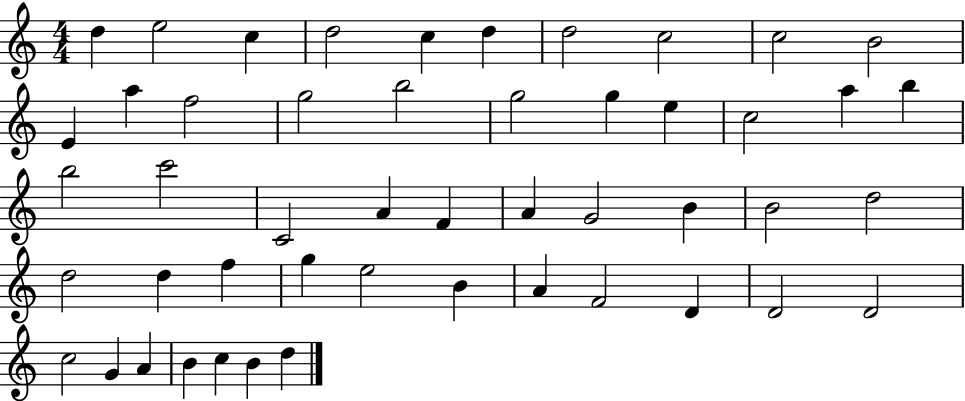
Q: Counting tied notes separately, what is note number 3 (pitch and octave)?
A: C5